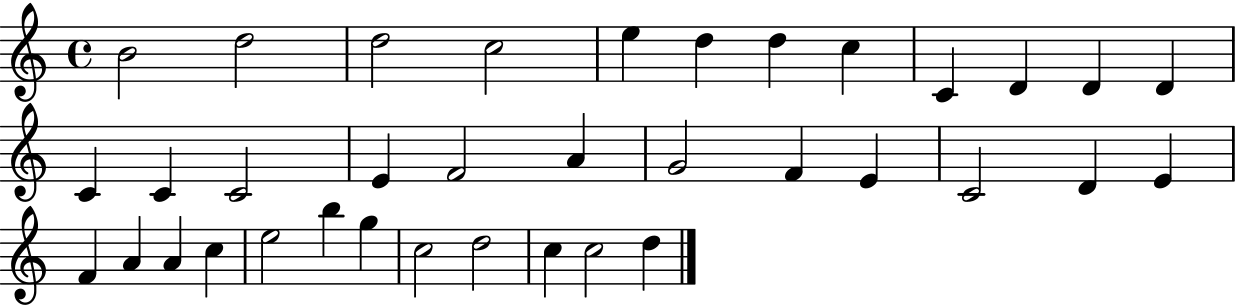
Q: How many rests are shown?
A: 0